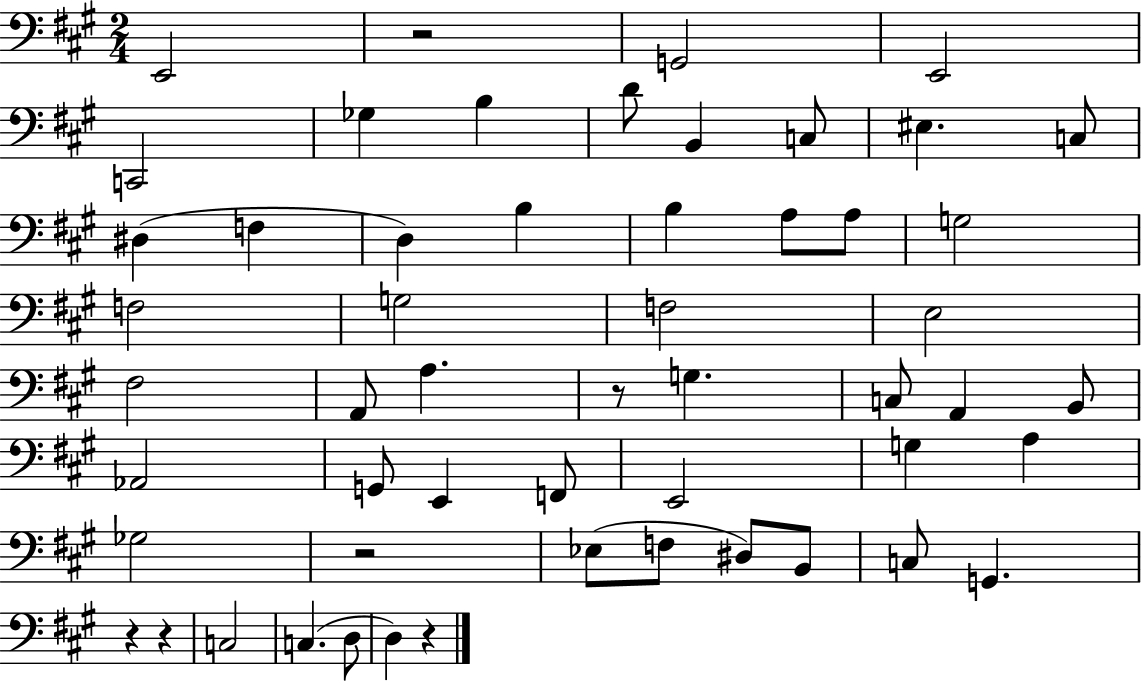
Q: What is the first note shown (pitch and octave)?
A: E2